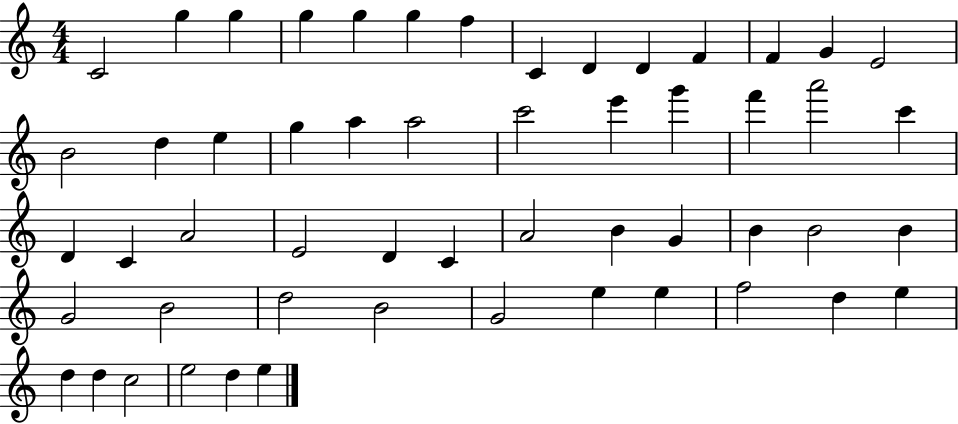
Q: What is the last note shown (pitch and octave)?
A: E5